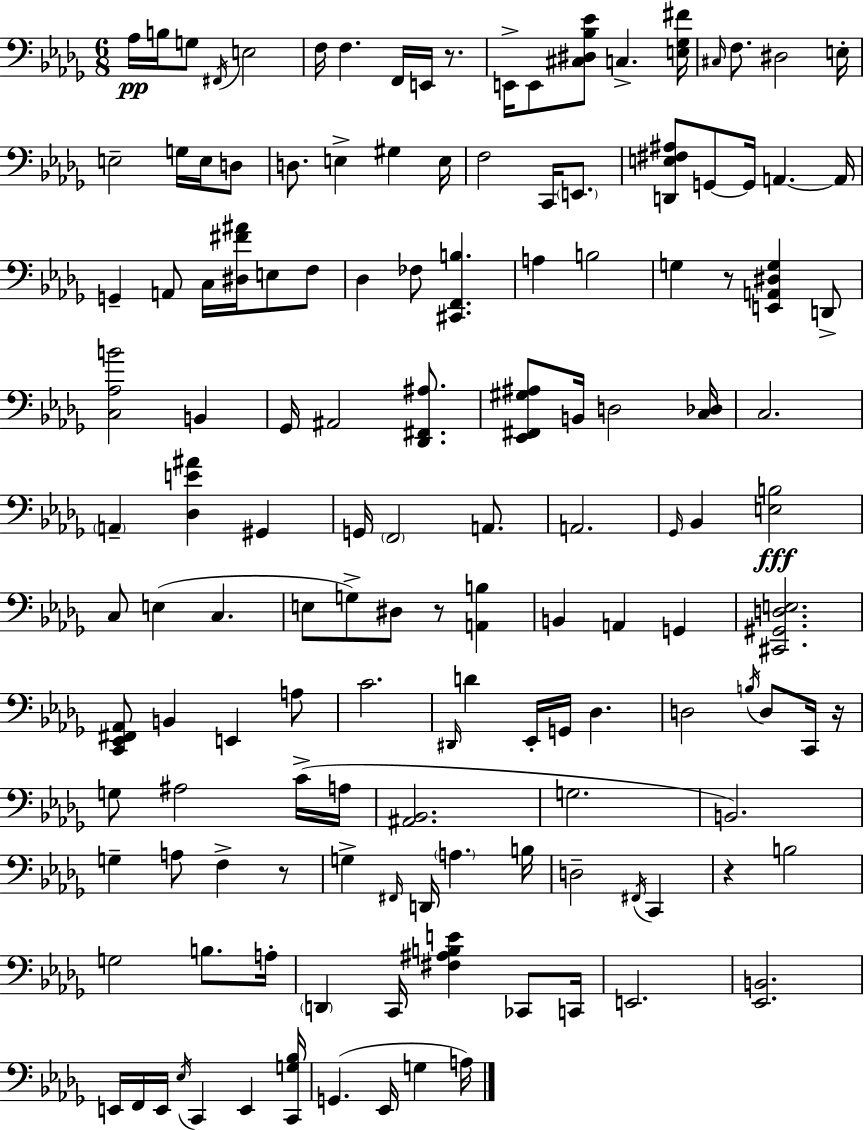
X:1
T:
M:6/8
L:1/8
K:Bbm clef=bass
!pp!A,/2 =B,/2 =G, {/^F,,/2} =E,4 | F,/2 F,3 F,,/2 =E,,/2 z3/2 | !accent!=E,,/2 =E,, [^C,^D,B,_E] !accent!=C,3 [=E,G,^F]/2 | {^C,/2} F,3/2 ^D,4 .=E,/2 |
!tenuto!=E,4 =G,/2 =E,/2 =D, | =D,3/2 !accent!=E,2 ^G,2 =E,/2 | F,4 C,,/2 =E,,3/2 | [=D,,=E,^F,^A,] =G,,- =G,,/2 =A,,3- =A,,/2 |
!tenuto!=G,,2 =A,, C,/2 [^D,^F^A]/2 =E, =F, | D,2 _F, [^C,,=F,,=B,]3 | =A,2 =B,4 | =G,2 z [=E,,=A,,^D,=G,]2 !accent!=D,, |
[C,A,=B]4 =B,,2 | G,,/2 ^A,,4 [D,,^F,,^A,]3/2 | [E,,^F,,^G,^A,] =B,,/2 =D,4 [C,_D,]/2 | C,6 |
!tenuto!=A,,2 [D,=E^A]2 ^G,,2 | =G,,/2 F,,4 =A,,3/2 | =A,,6 | {G,,/2} B,,2 !fff![=E,=B,]4 |
C, (=E,2 C,3 | =E, !accent!=G,) ^D, z [=A,,=B,]2 | =B,,2 =A,,2 =G,,2 | [^C,,^G,,=D,=E,]6 |
[C,,E,,^F,,A,,] =B,,2 =E,,2 =A, | C6 | {^D,,/2} =D2 .E,,/2 =G,,/2 _D,3 | =D,4 {/=B,/2} =D, C,,/2 z/2 |
=G, ^A,4 (!accent!C/2 =A,/2 | [^A,,B,,]6 | =G,6 | =B,,6) |
!tenuto!=G,2 =A, !accent!F,2 z | !accent!=G,2 {^F,,/2} =D,,/2 =A,3 =B,/2 | !tenuto!=D,4 {/^F,,/2} C,,2 | z2 =B,4 |
=G,4 =B,3/2 .=A,/2 | =D,,2 C,,/2 [^F,^A,=B,=E]2 _C,, =C,,/2 | =E,,6 | [E,,=B,,]6 |
=E,,/2 F,,/2 =E,,/2 {/_E,/2} C,,2 =E,,2 [C,,=G,B,]/2 | (=G,,3 E,,/2 =G,2 =A,/2) |]